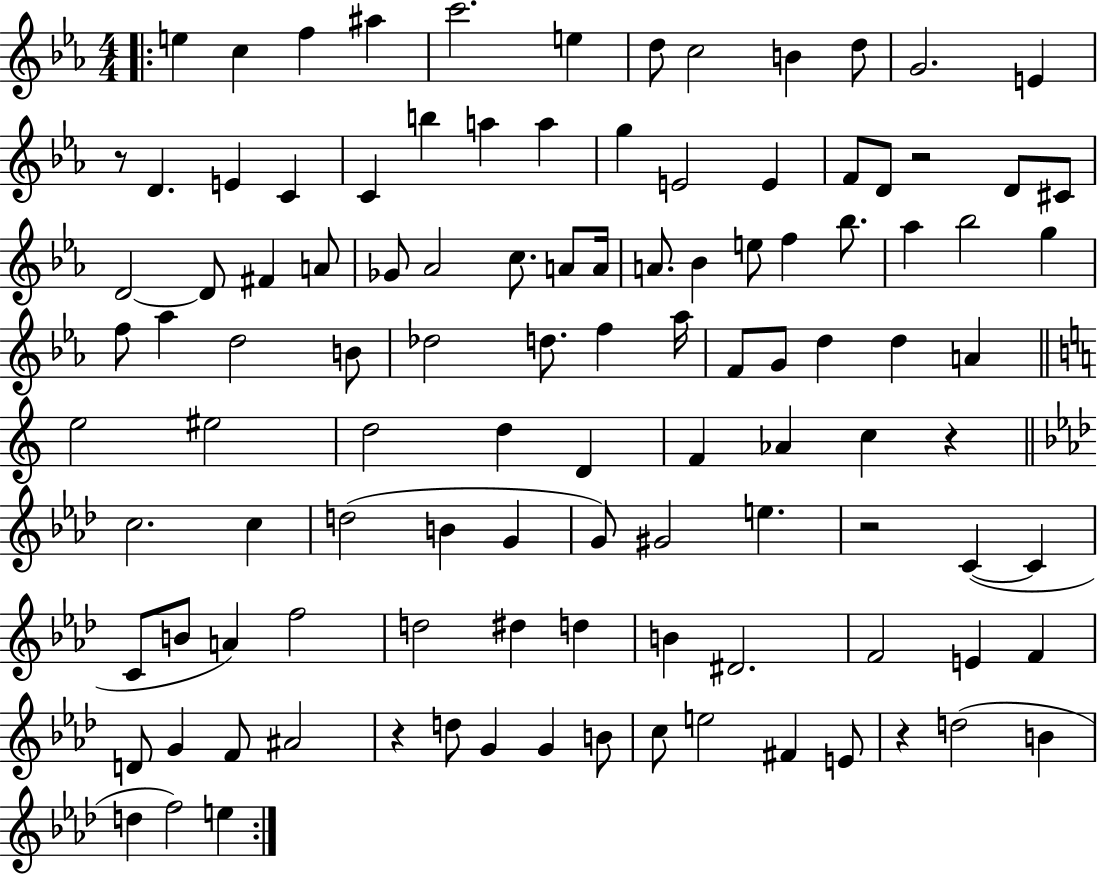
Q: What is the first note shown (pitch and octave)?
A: E5